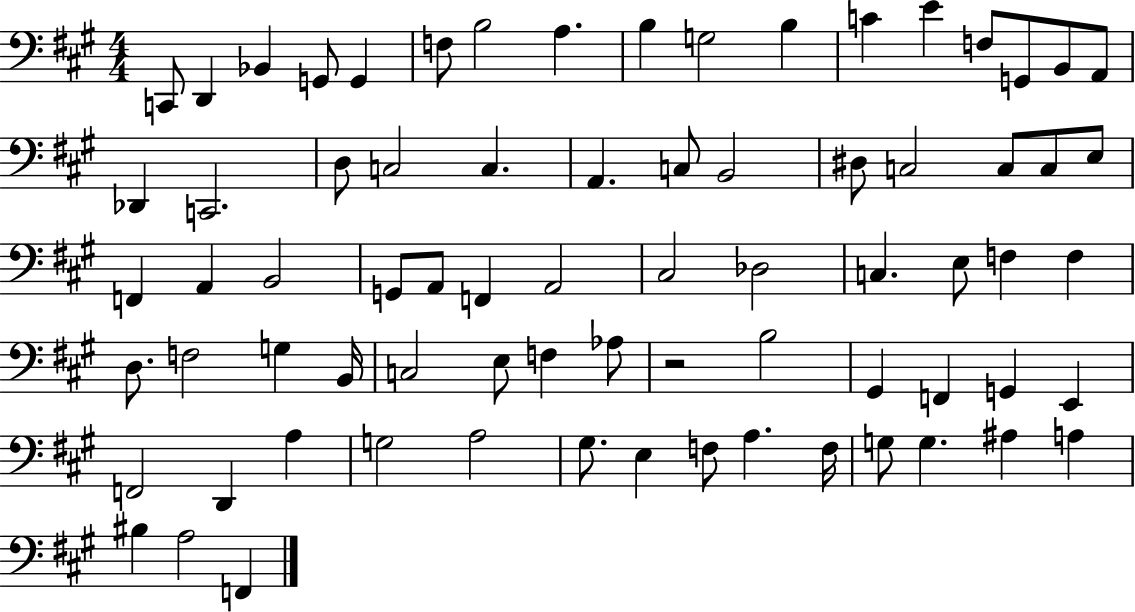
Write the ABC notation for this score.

X:1
T:
M:4/4
L:1/8
K:A clef=bass
=C,, D,,2 _B,,2 =G,, =G,,2 | =F, B,4 A,3 | B,2 =G,4 B,2 | =C2 E2 =F, =G,, B,, A,, |
_D,,2 =C,,6 | D, =C,4 =C,3 | A,,3 =C, B,,4 | ^D, =C,4 =C, =C, E, |
=F,,2 A,,2 B,,4 | =G,, A,, =F,,2 A,,4 | C,4 _D,4 | =C,3 E, =F,2 =F,2 |
D,3/2 =F,4 =G,2 B,,/2 | =C,4 E, =F,2 _A, | z4 B,4 | G,,2 =F,,2 =G,,2 E,,2 |
=F,,4 D,,2 A,2 | =G,4 A,4 | G,3/2 E,2 =F, A,3 =F,/2 | =G, =G,3 ^A,2 =A,2 |
^B,2 A,4 =F,,2 |]